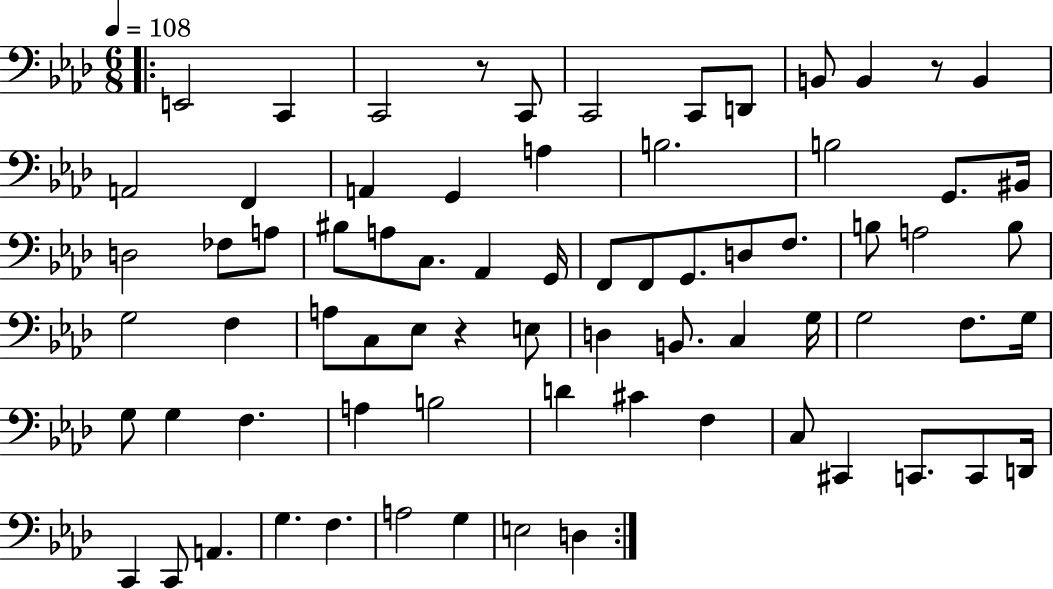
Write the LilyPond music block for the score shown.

{
  \clef bass
  \numericTimeSignature
  \time 6/8
  \key aes \major
  \tempo 4 = 108
  \repeat volta 2 { \bar ".|:" e,2 c,4 | c,2 r8 c,8 | c,2 c,8 d,8 | b,8 b,4 r8 b,4 | \break a,2 f,4 | a,4 g,4 a4 | b2. | b2 g,8. bis,16 | \break d2 fes8 a8 | bis8 a8 c8. aes,4 g,16 | f,8 f,8 g,8. d8 f8. | b8 a2 b8 | \break g2 f4 | a8 c8 ees8 r4 e8 | d4 b,8. c4 g16 | g2 f8. g16 | \break g8 g4 f4. | a4 b2 | d'4 cis'4 f4 | c8 cis,4 c,8. c,8 d,16 | \break c,4 c,8 a,4. | g4. f4. | a2 g4 | e2 d4 | \break }
}